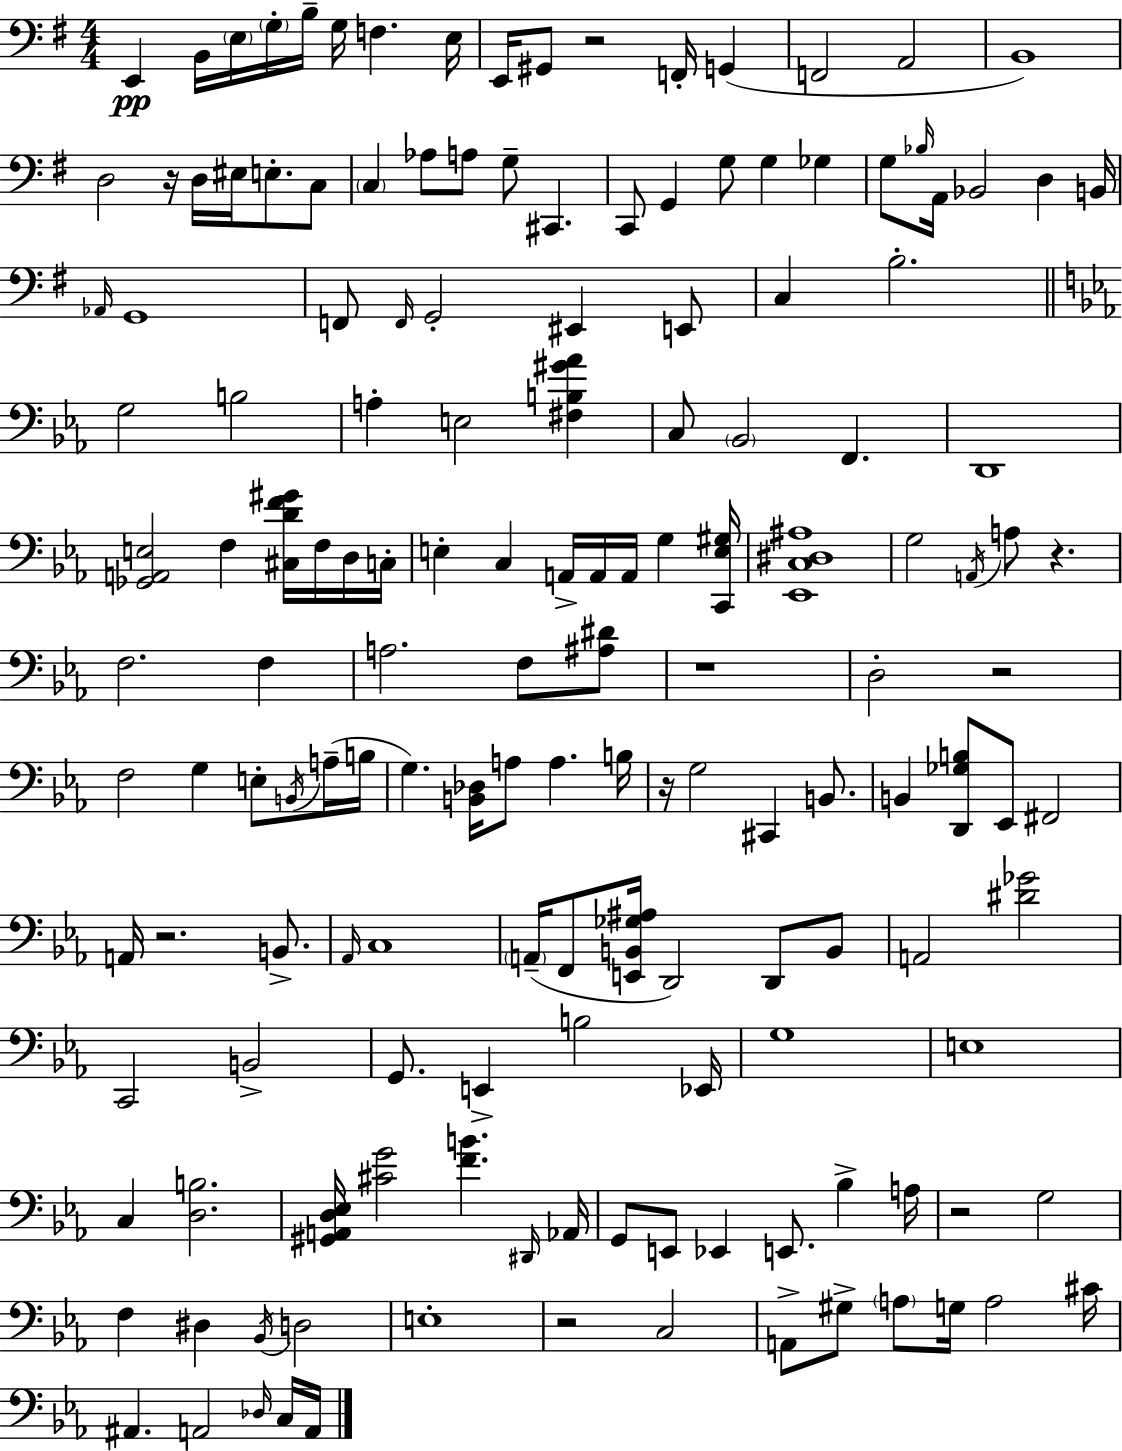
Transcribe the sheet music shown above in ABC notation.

X:1
T:
M:4/4
L:1/8
K:G clef=bass
!pp!E,,2 B,,/2 E,/2 .G,/2 !tenuto!B,/2 G,/2 =F,3 E,/2 | E,,/2 ^G,, z4 .=F,,/2 (=G,,2 | =F,,4 A,,4 | B,,8) |
D,4 z/2 D,/2 ^E,/2 .=E,3/2 C, | C,2 _A, =A, !tenuto!G, ^C,,3 | C,, G,,2 G, G,2 _G,2 | G, {_B,/2} A,,/2 _B,,4 D,2 =B,,/2 |
{_A,,/2} G,,8 | =F,, {=F,,/2} .G,,4 ^E,,2 =E,, | C,2 .B,6 ||
K:Eb clef=bass
G,4 =B,4 | .=A,2 =E,4 [^F,=B,^G_A]2 | C, B,,4 F,,3 | D,,8 |
[_G,,=A,,=E,]4 F,2 [^C,DF^G]/2 F,/2 D,/2 .=C,/2 | .=E,2 C,2 !accent!=A,,/2 =A,,/2 =A,,/2 G,2 [C,,=E,^G,]/2 | [E,,C,^D,^A,]8 | G,4 {/=A,,/2} =A, z3 |
F,6 F,2 | =A,6 F, [^A,^D] | z8 | .D,4 z4 |
F,4 G,2 .=E, {/=B,,/2} (!tenuto!=A,/2 =B,/2 | G,3) [=B,,_D,]/2 =A, =A,3 =B,/2 | z/2 G,4 ^C,,2 =B,,3/2 | =B,,2 [D,,_G,=B,] E,, ^F,,4 |
=A,,/2 z6 !accent!=B,,3/2 | {A,,/2} C,8 | (!tenuto!=A,,/2 F,, [=E,,=B,,_G,^A,]/2 D,,4) D,, =B,, | =A,,4 [^D_G]4 |
C,,4 !accent!=B,,4 | G,,3/2 !accent!=E,,2 =B,4 _E,,/2 | G,8 | =E,8 |
C,2 [D,=B,]6 | [^G,,=A,,D,E,]/2 [^C=G]4 [F=B]3 {^D,,/2} _A,,/2 | G,, =E,, _E,,2 =E,,3/2 !accent!B,2 =A,/2 | z4 G,4 |
F,2 ^D,2 {/B,,/2} =D,4 | .=E,8 | z4 C,4 | !accent!=A,, !accent!^G, =A, =G,/2 =A,4 ^C/2 |
^A,,3 =A,,4 {_D,/2} C,/2 =A,,/2 |]